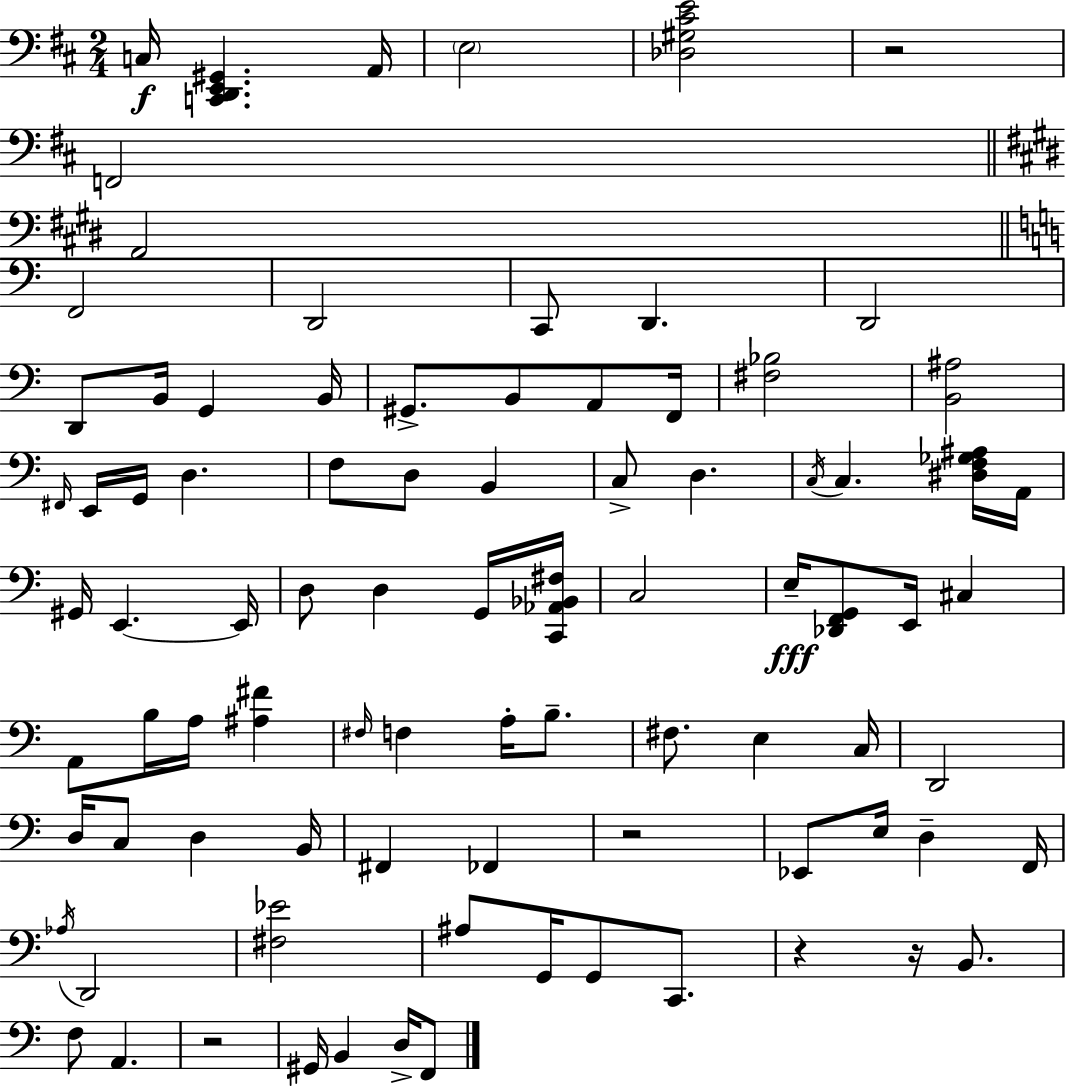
{
  \clef bass
  \numericTimeSignature
  \time 2/4
  \key d \major
  c16\f <c, d, e, gis,>4. a,16 | \parenthesize e2 | <des gis cis' e'>2 | r2 | \break f,2 | \bar "||" \break \key e \major a,2 | \bar "||" \break \key c \major f,2 | d,2 | c,8 d,4. | d,2 | \break d,8 b,16 g,4 b,16 | gis,8.-> b,8 a,8 f,16 | <fis bes>2 | <b, ais>2 | \break \grace { fis,16 } e,16 g,16 d4. | f8 d8 b,4 | c8-> d4. | \acciaccatura { c16 } c4. <dis f ges ais>16 a,16 | \break gis,16 e,4.~ e,16 | d8 d4 g,16 <c, aes, bes, fis>16 | c2 | e16--\fff <des, f, g,>8 e,16 cis4 | \break a,8 b16 a16 <ais fis'>4 | \grace { fis16 } f4 a16-. b8.-- | fis8. e4 c16 | d,2 | \break d16 c8 d4 b,16 | fis,4 fes,4 | r2 | ees,8 e16 d4-- f,16 | \break \acciaccatura { aes16 } d,2 | <fis ees'>2 | ais8 g,16 g,8 c,8. | r4 r16 b,8. | \break f8 a,4. | r2 | gis,16 b,4 d16-> f,8 | \bar "|."
}